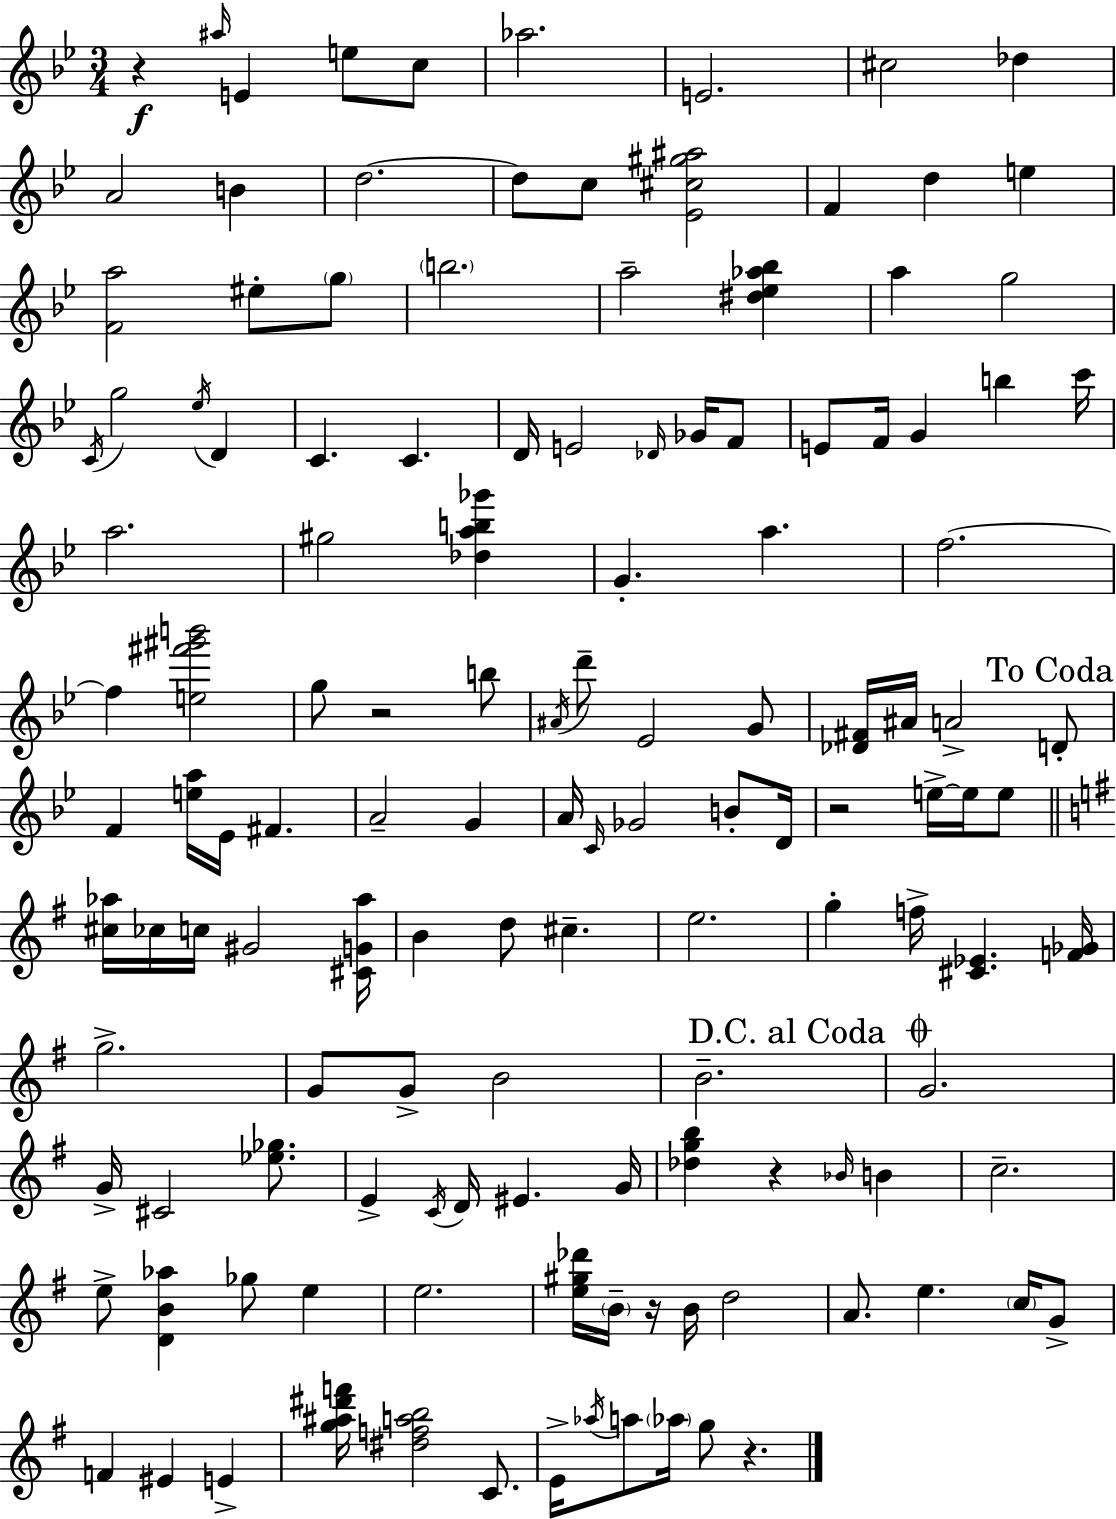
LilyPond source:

{
  \clef treble
  \numericTimeSignature
  \time 3/4
  \key bes \major
  r4\f \grace { ais''16 } e'4 e''8 c''8 | aes''2. | e'2. | cis''2 des''4 | \break a'2 b'4 | d''2.~ | d''8 c''8 <ees' cis'' gis'' ais''>2 | f'4 d''4 e''4 | \break <f' a''>2 eis''8-. \parenthesize g''8 | \parenthesize b''2. | a''2-- <dis'' ees'' aes'' bes''>4 | a''4 g''2 | \break \acciaccatura { c'16 } g''2 \acciaccatura { ees''16 } d'4 | c'4. c'4. | d'16 e'2 \grace { des'16 } ges'16 f'8 | e'8 f'16 g'4 b''4 c'''16 | \break a''2. | gis''2 <des'' a'' b'' ges'''>4 | g'4.-. a''4. | f''2.~ | \break f''4 <e'' fis''' gis''' b'''>2 | g''8 r2 b''8 | \acciaccatura { ais'16 } d'''8-- ees'2 g'8 | <des' fis'>16 ais'16 a'2-> d'8-. | \break \once \override Score.RehearsalMark.break-visibility = #begin-of-line-invisible \once \override Score.RehearsalMark.self-alignment-X = #RIGHT \mark "To Coda" f'4 <e'' a''>16 ees'16 fis'4. | a'2-- g'4 | a'16 \grace { c'16 } ges'2 b'8-. d'16 | r2 e''16->~ e''16 e''8 | \break \bar "||" \break \key e \minor <cis'' aes''>16 ces''16 c''16 gis'2 <cis' g' aes''>16 | b'4 d''8 cis''4.-- | e''2. | g''4-. f''16-> <cis' ees'>4. <f' ges'>16 | \break g''2.-> | g'8 g'8-> b'2 | b'2.-- | \once \override Score.RehearsalMark.break-visibility = #begin-of-line-invisible \once \override Score.RehearsalMark.self-alignment-X = #RIGHT \mark "D.C. al Coda" <>^\markup { \musicglyph "scripts.coda" } g'2. | \break g'16-> cis'2 <ees'' ges''>8. | e'4-> \acciaccatura { c'16 } d'16 eis'4. g'16 | <des'' g'' b''>4 r4 \grace { bes'16 } b'4 | c''2.-- | \break e''8-> <d' b' aes''>4 ges''8 e''4 | e''2. | <e'' gis'' des'''>16 \parenthesize b'16-- r16 b'16 d''2 | a'8. e''4. \parenthesize c''16 g'8-> | \break f'4 eis'4 e'4-> | <g'' ais'' dis''' f'''>16 <dis'' f'' a'' b''>2 c'8. | e'16-> \acciaccatura { aes''16 } a''8 \parenthesize aes''16 g''8 r4. | \bar "|."
}